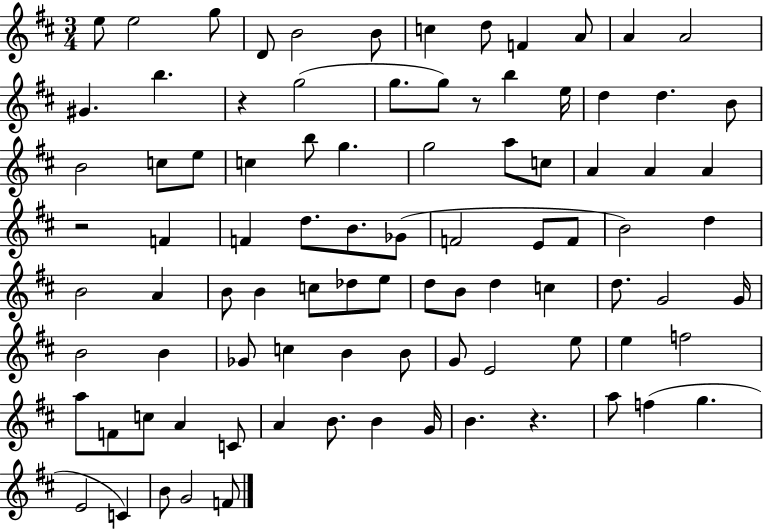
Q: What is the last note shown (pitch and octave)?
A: F4